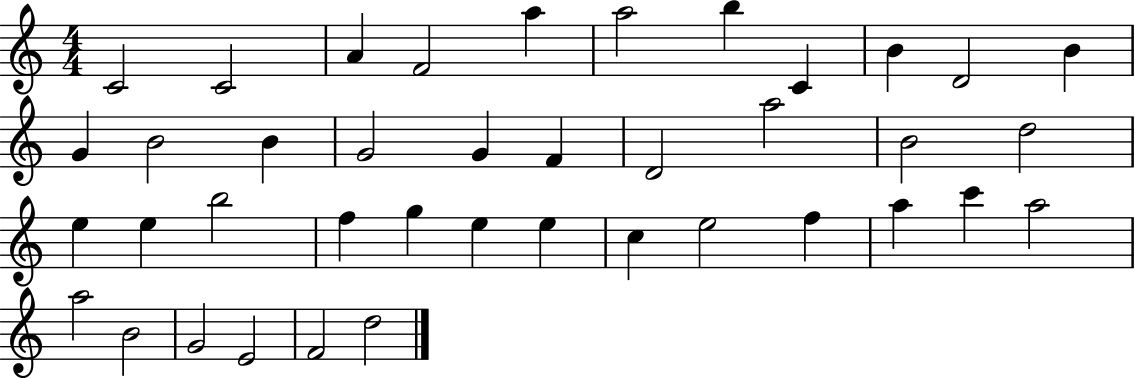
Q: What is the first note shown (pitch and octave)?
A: C4